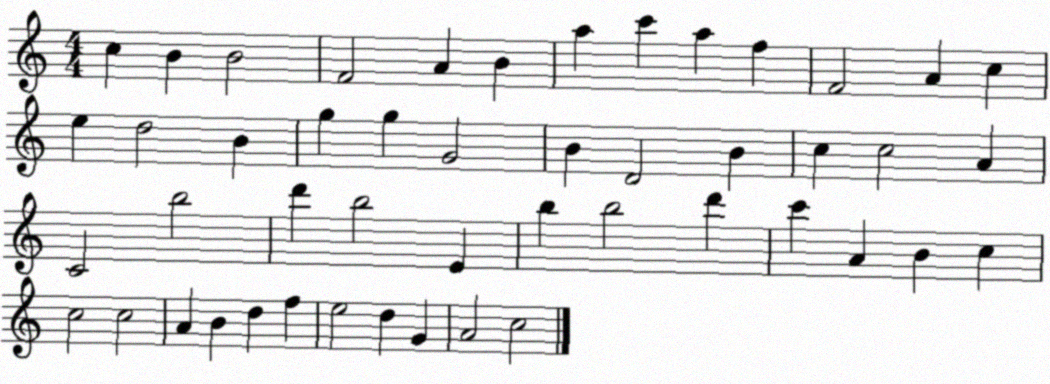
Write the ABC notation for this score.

X:1
T:
M:4/4
L:1/8
K:C
c2 B2 B4 | F4 A2 B2 | a2 c'2 a2 f2 | F4 A2 c2 |
e2 d4 B2 | g2 g2 G4 | B2 D4 B2 | c2 c4 A2 |
C4 b4 | d'2 b4 E2 | b2 b4 d'2 | c'2 A2 B2 c2 |
c4 c4 | A2 B2 d2 f2 | e4 d2 G2 | A4 c4 |]